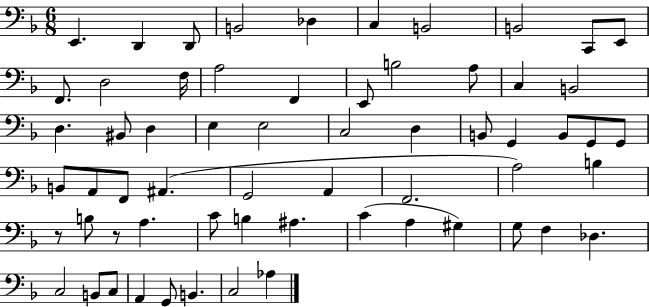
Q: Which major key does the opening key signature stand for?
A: F major